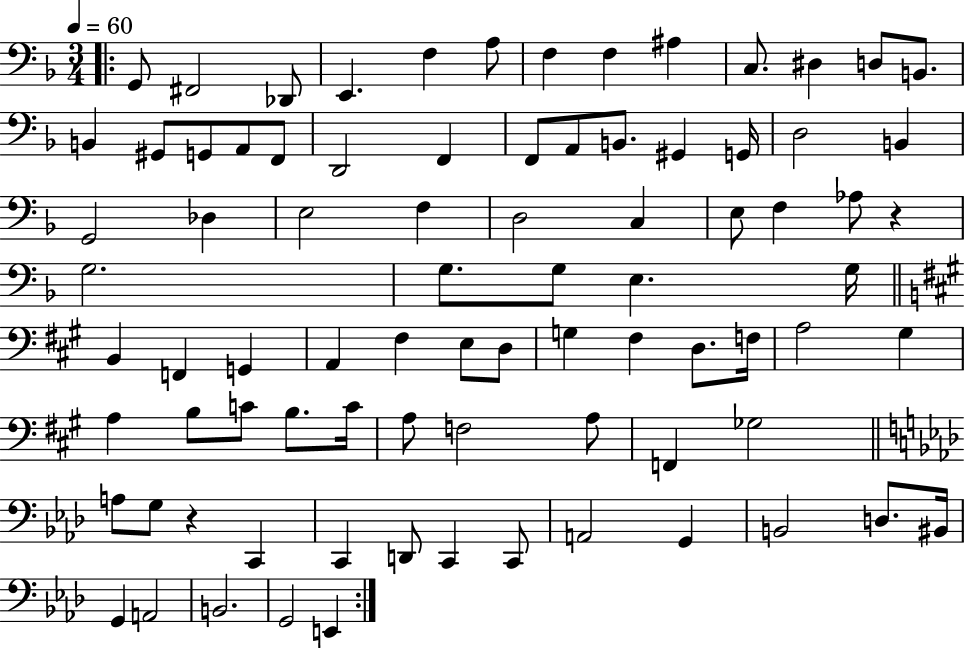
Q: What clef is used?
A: bass